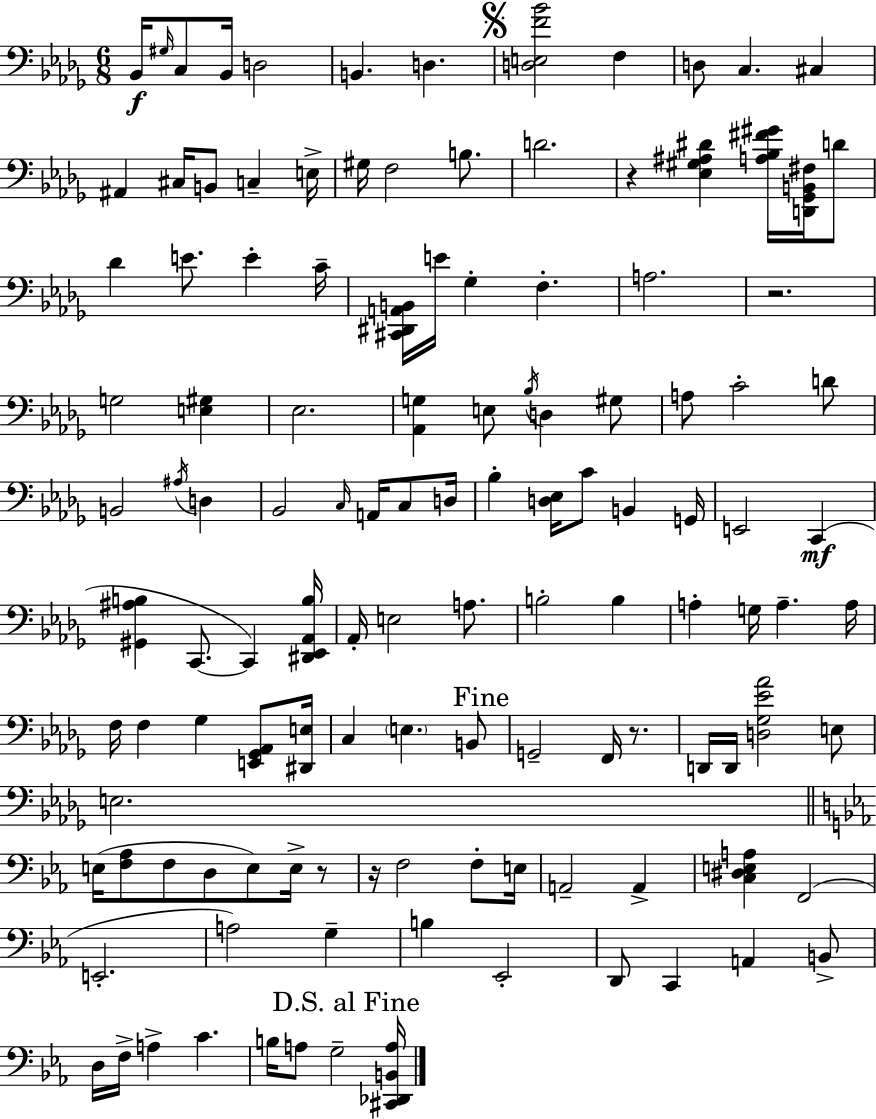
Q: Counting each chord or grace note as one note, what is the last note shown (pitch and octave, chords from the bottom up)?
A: [C#2,Db2,B2,A3]